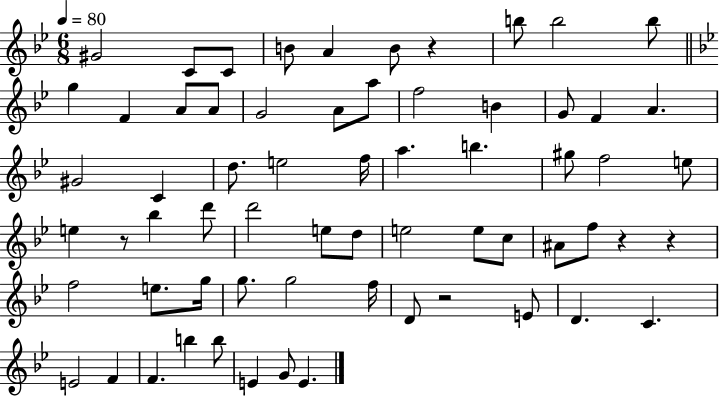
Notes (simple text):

G#4/h C4/e C4/e B4/e A4/q B4/e R/q B5/e B5/h B5/e G5/q F4/q A4/e A4/e G4/h A4/e A5/e F5/h B4/q G4/e F4/q A4/q. G#4/h C4/q D5/e. E5/h F5/s A5/q. B5/q. G#5/e F5/h E5/e E5/q R/e Bb5/q D6/e D6/h E5/e D5/e E5/h E5/e C5/e A#4/e F5/e R/q R/q F5/h E5/e. G5/s G5/e. G5/h F5/s D4/e R/h E4/e D4/q. C4/q. E4/h F4/q F4/q. B5/q B5/e E4/q G4/e E4/q.